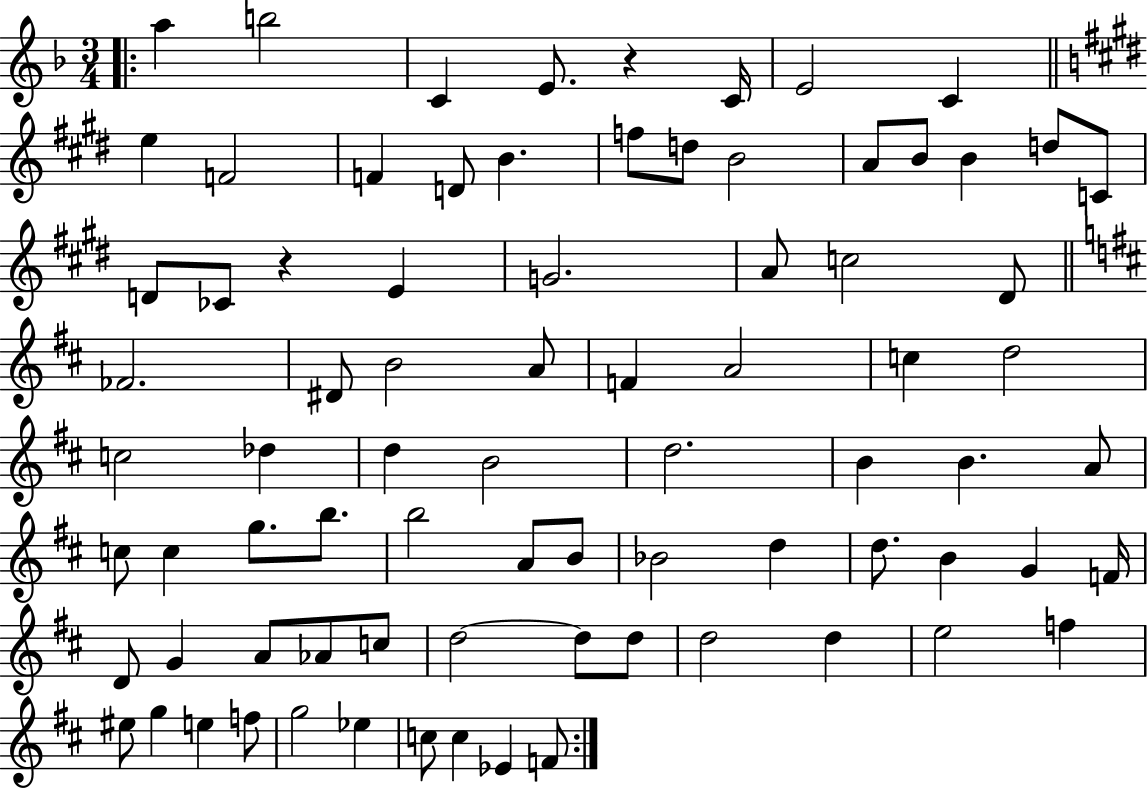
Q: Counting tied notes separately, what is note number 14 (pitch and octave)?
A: D5